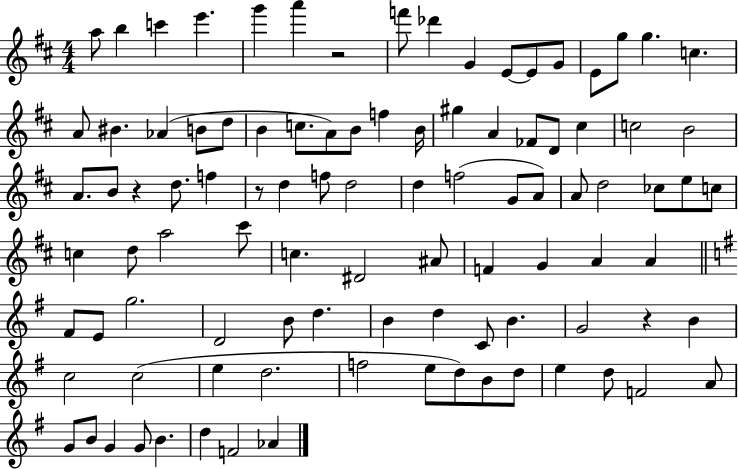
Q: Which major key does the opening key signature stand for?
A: D major